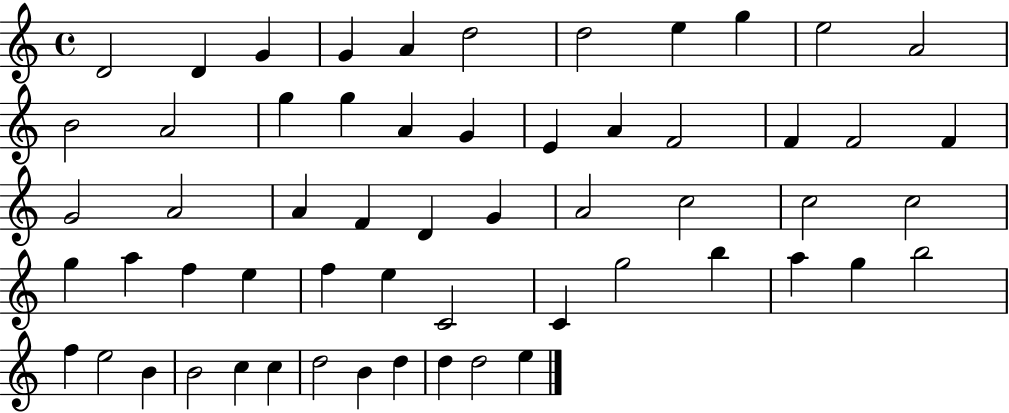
{
  \clef treble
  \time 4/4
  \defaultTimeSignature
  \key c \major
  d'2 d'4 g'4 | g'4 a'4 d''2 | d''2 e''4 g''4 | e''2 a'2 | \break b'2 a'2 | g''4 g''4 a'4 g'4 | e'4 a'4 f'2 | f'4 f'2 f'4 | \break g'2 a'2 | a'4 f'4 d'4 g'4 | a'2 c''2 | c''2 c''2 | \break g''4 a''4 f''4 e''4 | f''4 e''4 c'2 | c'4 g''2 b''4 | a''4 g''4 b''2 | \break f''4 e''2 b'4 | b'2 c''4 c''4 | d''2 b'4 d''4 | d''4 d''2 e''4 | \break \bar "|."
}